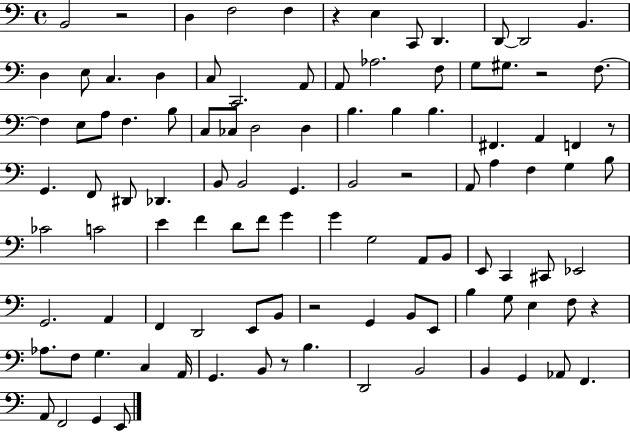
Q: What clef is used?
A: bass